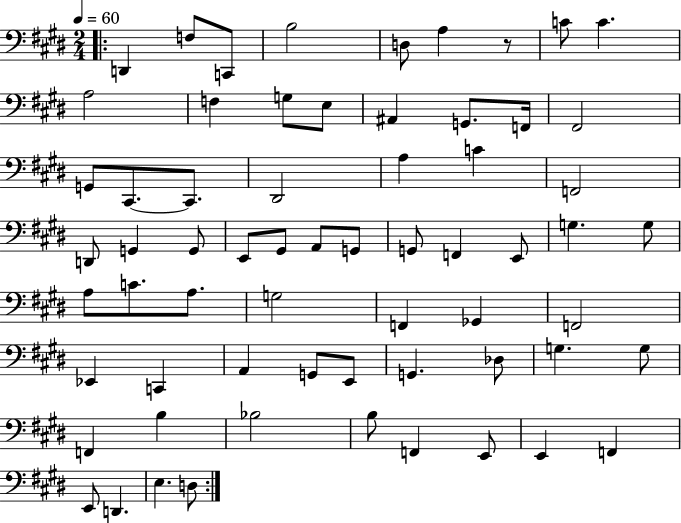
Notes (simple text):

D2/q F3/e C2/e B3/h D3/e A3/q R/e C4/e C4/q. A3/h F3/q G3/e E3/e A#2/q G2/e. F2/s F#2/h G2/e C#2/e. C#2/e. D#2/h A3/q C4/q F2/h D2/e G2/q G2/e E2/e G#2/e A2/e G2/e G2/e F2/q E2/e G3/q. G3/e A3/e C4/e. A3/e. G3/h F2/q Gb2/q F2/h Eb2/q C2/q A2/q G2/e E2/e G2/q. Db3/e G3/q. G3/e F2/q B3/q Bb3/h B3/e F2/q E2/e E2/q F2/q E2/e D2/q. E3/q. D3/e